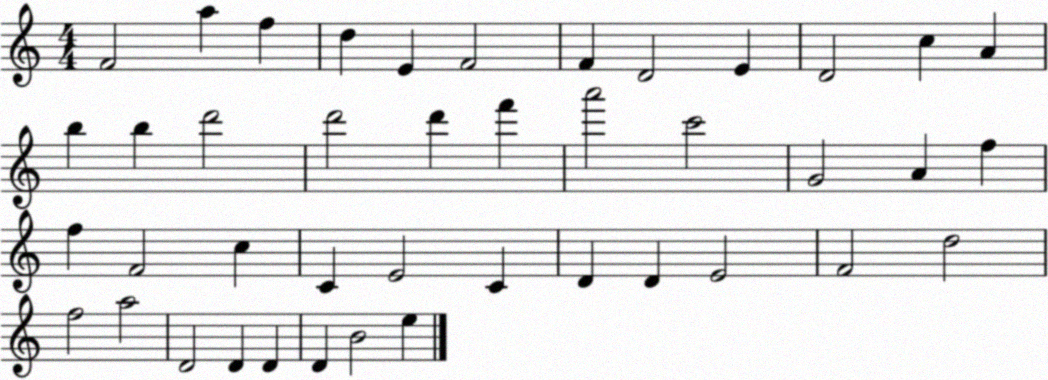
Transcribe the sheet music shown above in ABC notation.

X:1
T:
M:4/4
L:1/8
K:C
F4 a2 f2 | d2 E2 F4 | F2 D4 E2 | D4 c2 A2 |
b2 b2 d'4 | d'4 d'2 f'2 | a'4 c'4 | G4 A2 f2 |
f2 F4 c2 | C2 E4 C2 | D2 D2 E4 | F4 d4 |
f4 a4 | D4 D2 D2 | D2 B4 e2 |]